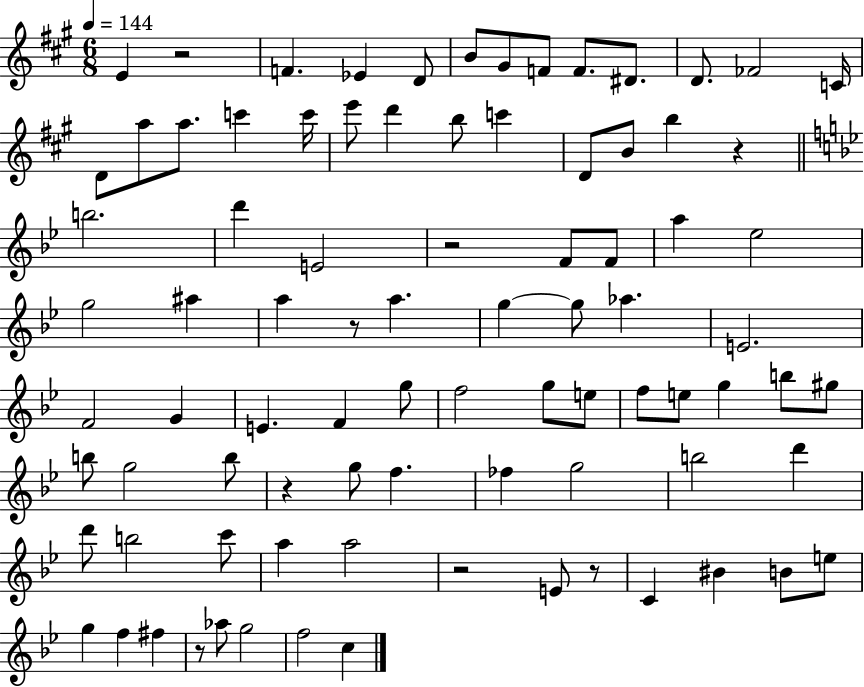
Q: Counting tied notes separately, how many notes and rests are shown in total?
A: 86